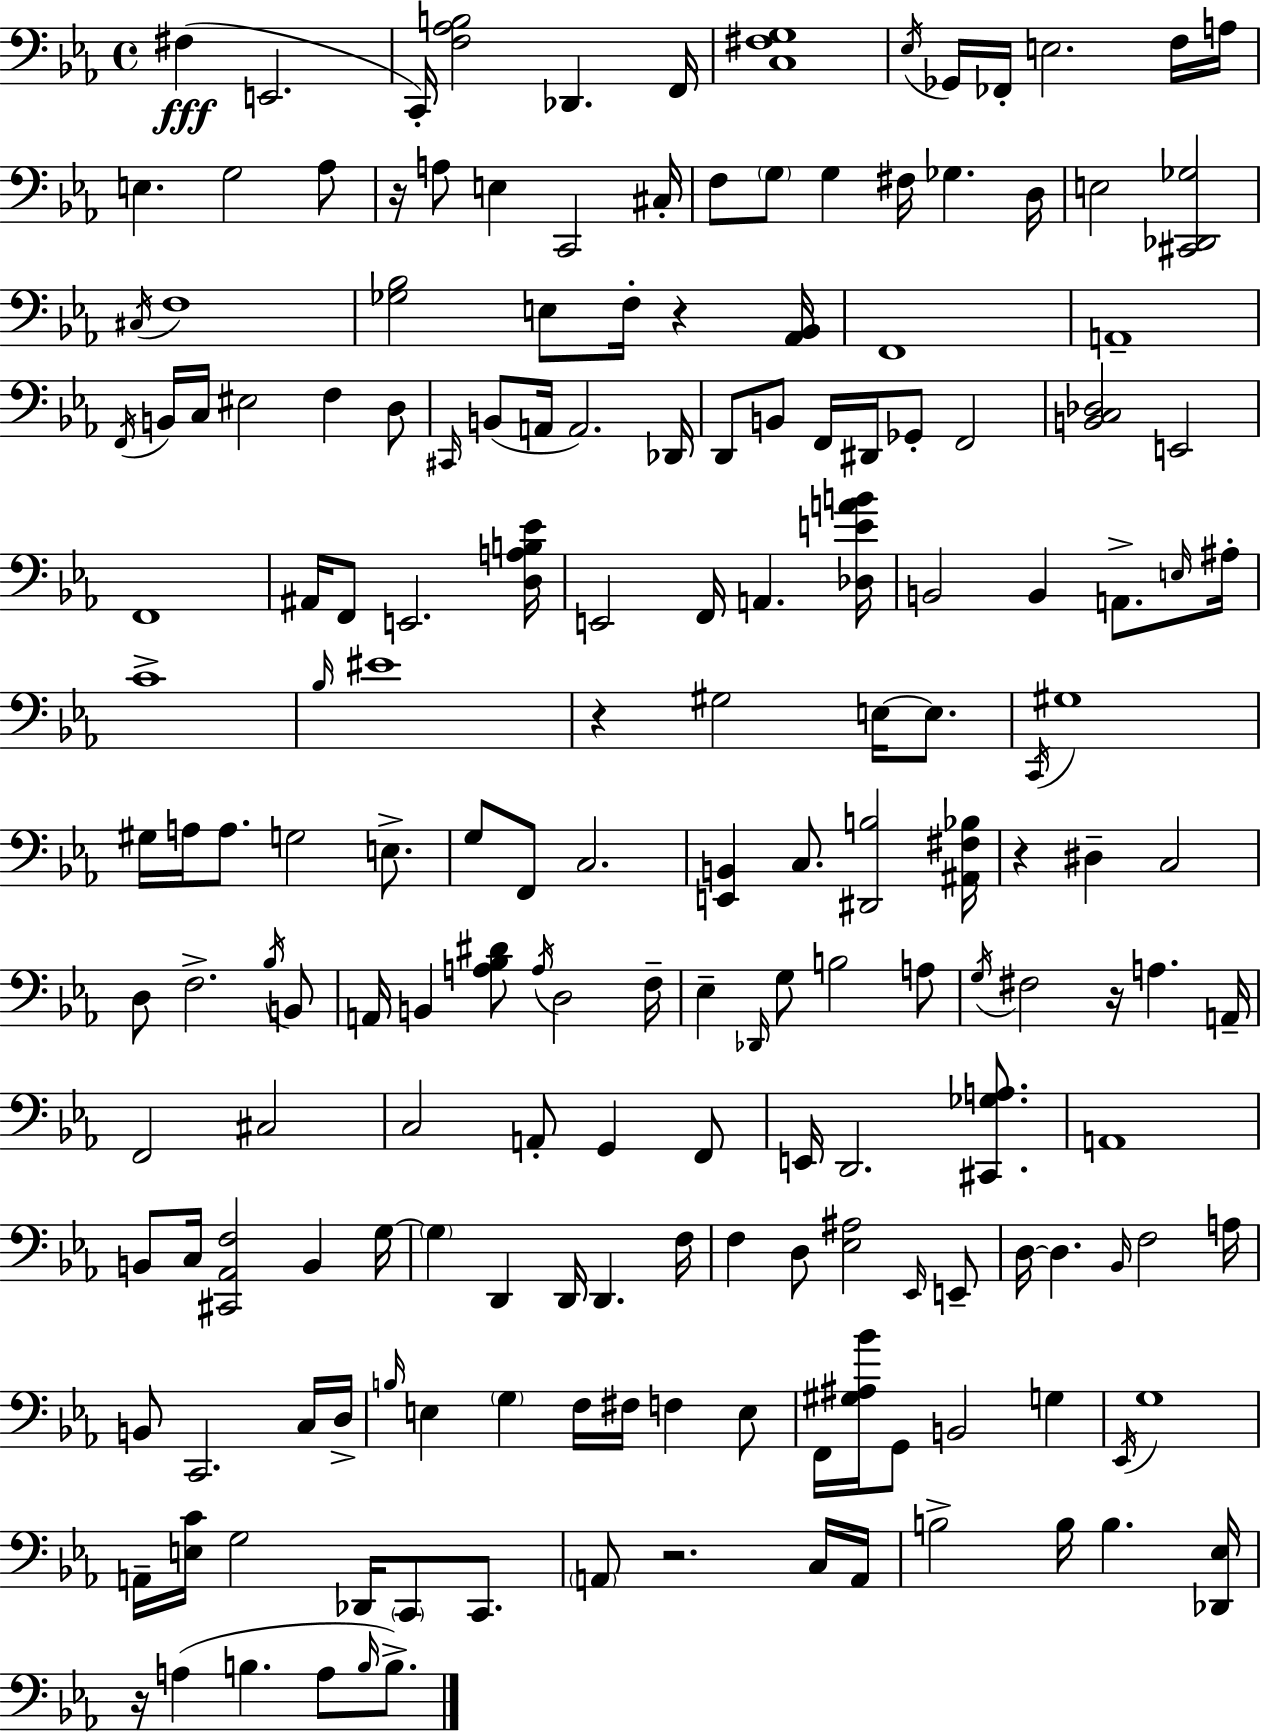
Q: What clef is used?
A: bass